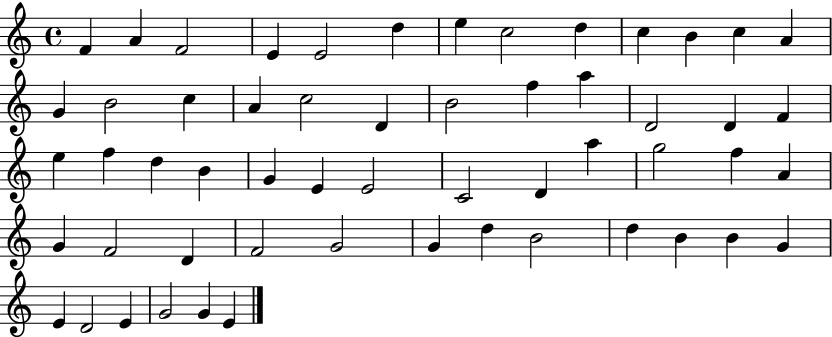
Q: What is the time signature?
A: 4/4